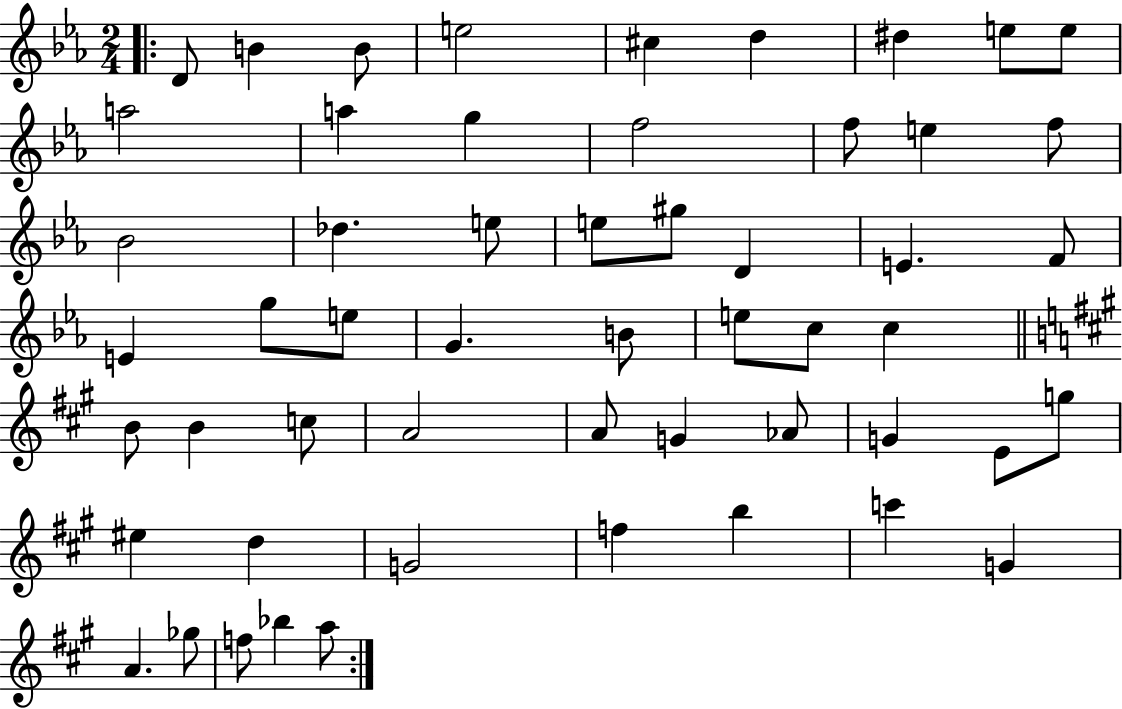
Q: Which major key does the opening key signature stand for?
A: Eb major